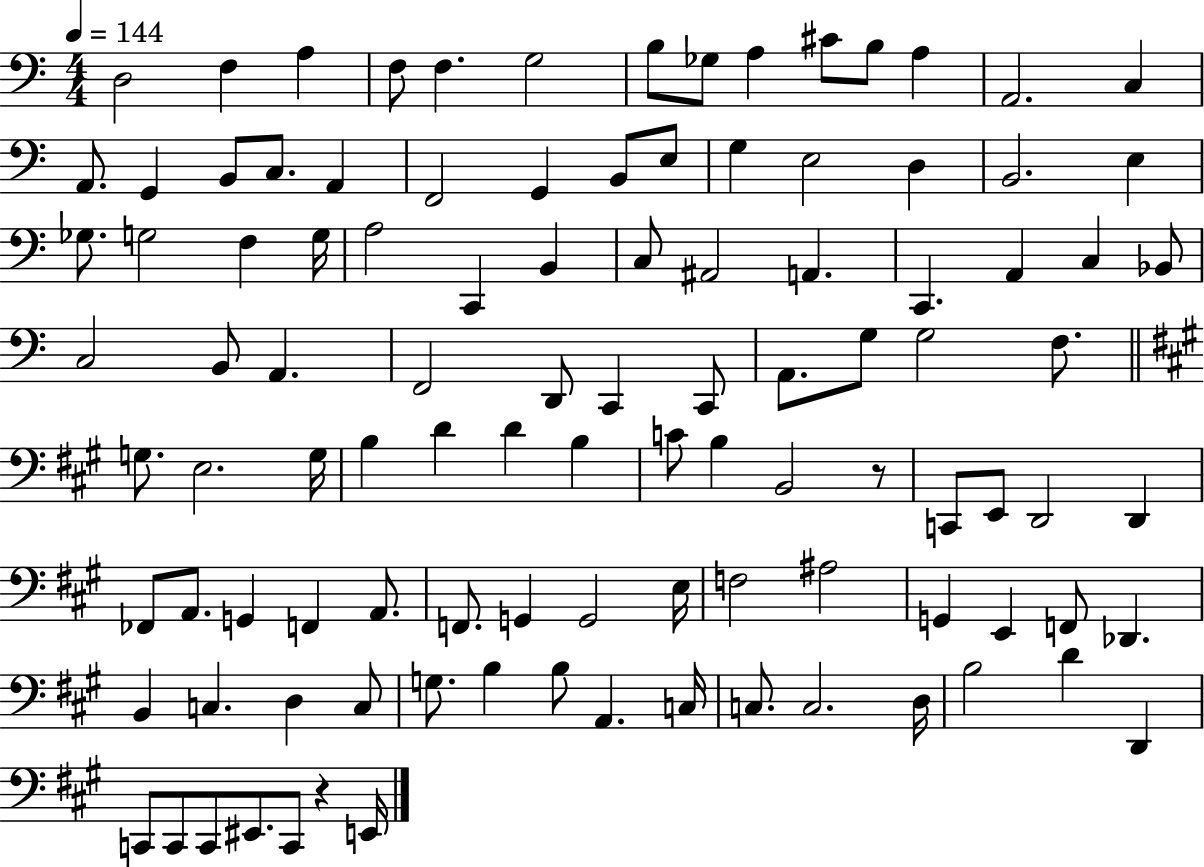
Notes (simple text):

D3/h F3/q A3/q F3/e F3/q. G3/h B3/e Gb3/e A3/q C#4/e B3/e A3/q A2/h. C3/q A2/e. G2/q B2/e C3/e. A2/q F2/h G2/q B2/e E3/e G3/q E3/h D3/q B2/h. E3/q Gb3/e. G3/h F3/q G3/s A3/h C2/q B2/q C3/e A#2/h A2/q. C2/q. A2/q C3/q Bb2/e C3/h B2/e A2/q. F2/h D2/e C2/q C2/e A2/e. G3/e G3/h F3/e. G3/e. E3/h. G3/s B3/q D4/q D4/q B3/q C4/e B3/q B2/h R/e C2/e E2/e D2/h D2/q Fb2/e A2/e. G2/q F2/q A2/e. F2/e. G2/q G2/h E3/s F3/h A#3/h G2/q E2/q F2/e Db2/q. B2/q C3/q. D3/q C3/e G3/e. B3/q B3/e A2/q. C3/s C3/e. C3/h. D3/s B3/h D4/q D2/q C2/e C2/e C2/e E#2/e. C2/e R/q E2/s